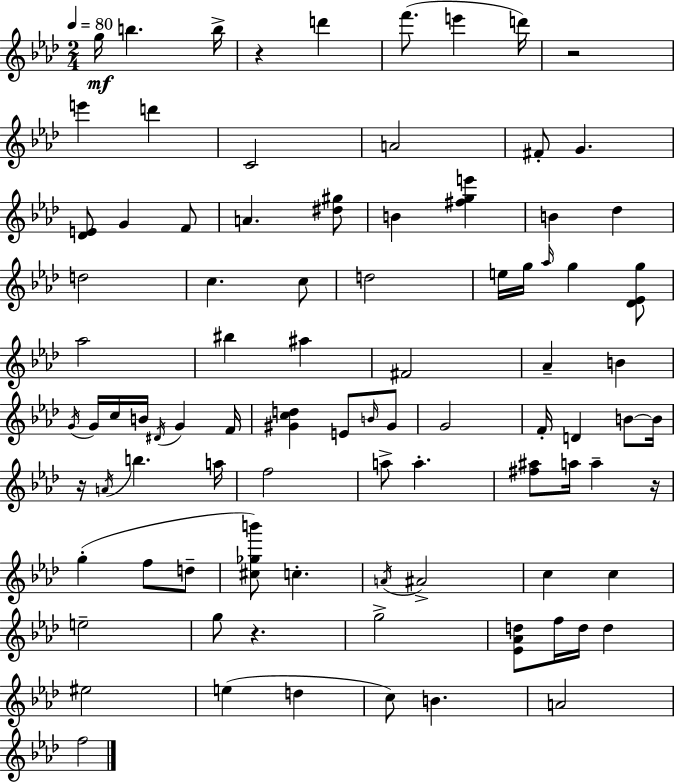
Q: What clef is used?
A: treble